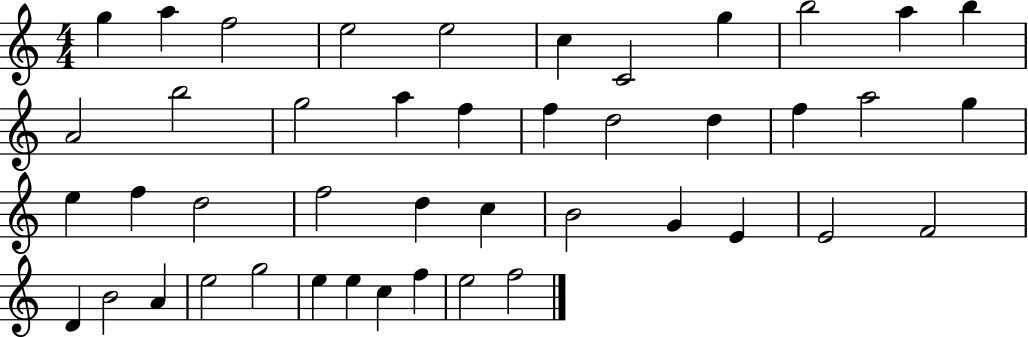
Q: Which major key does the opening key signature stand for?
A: C major